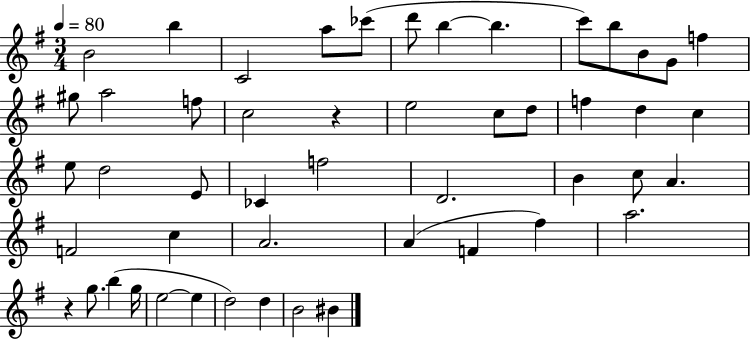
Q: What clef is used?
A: treble